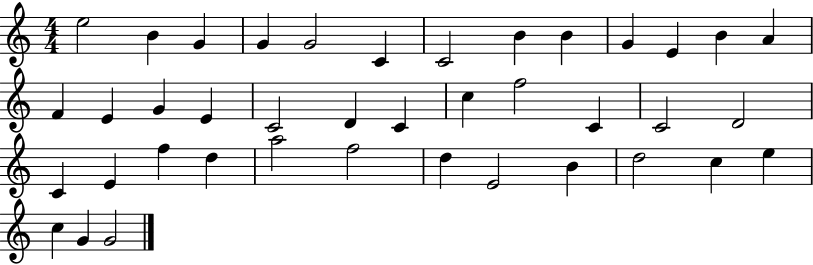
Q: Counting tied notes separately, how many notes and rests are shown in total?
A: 40